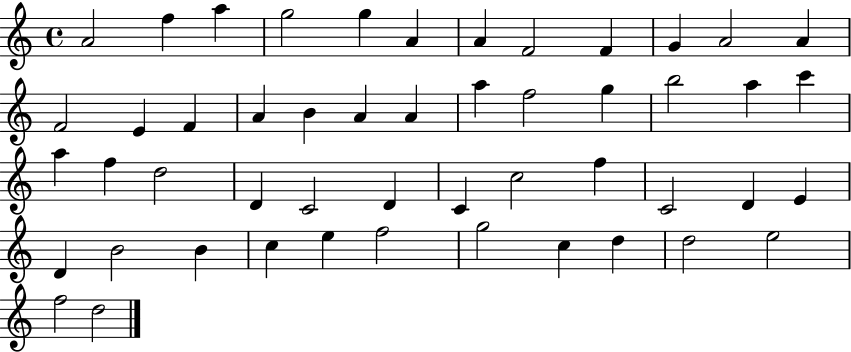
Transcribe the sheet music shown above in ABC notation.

X:1
T:
M:C
L:1/8
K:C
A4 f2 a2 | g4 g2 A2 | A2 F4 F2 | G2 A4 A2 |
F4 E2 F2 | A2 B2 A2 A2 | a2 f4 g2 | b4 a2 c'2 |
a2 f2 d4 | D2 C4 D2 | C2 c4 f2 | C4 D2 E2 |
D2 B4 B2 | c2 e2 f4 | g4 c2 d2 | d4 e4 |
f4 d4 |]